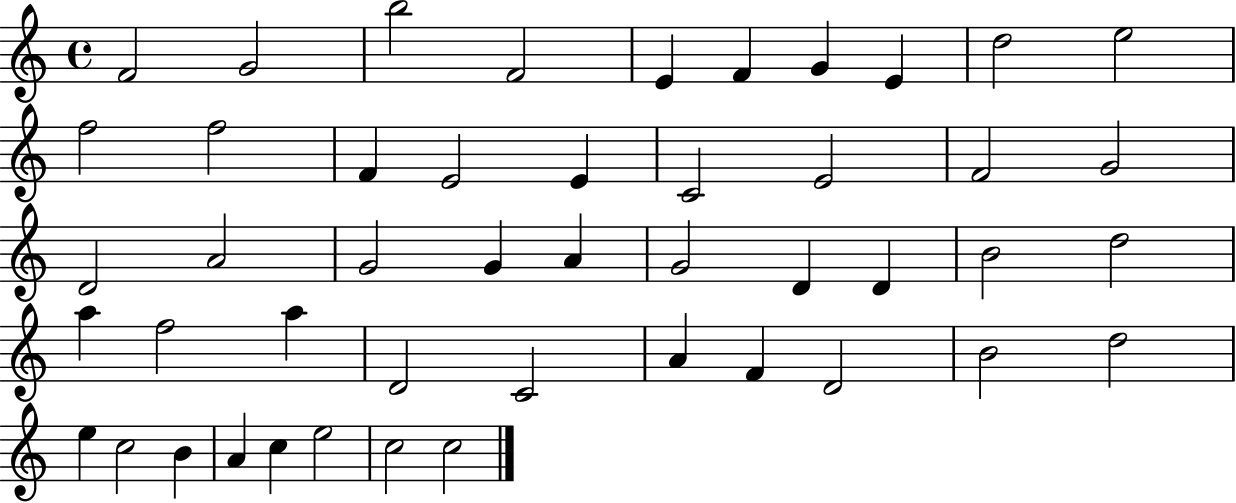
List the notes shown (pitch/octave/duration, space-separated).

F4/h G4/h B5/h F4/h E4/q F4/q G4/q E4/q D5/h E5/h F5/h F5/h F4/q E4/h E4/q C4/h E4/h F4/h G4/h D4/h A4/h G4/h G4/q A4/q G4/h D4/q D4/q B4/h D5/h A5/q F5/h A5/q D4/h C4/h A4/q F4/q D4/h B4/h D5/h E5/q C5/h B4/q A4/q C5/q E5/h C5/h C5/h